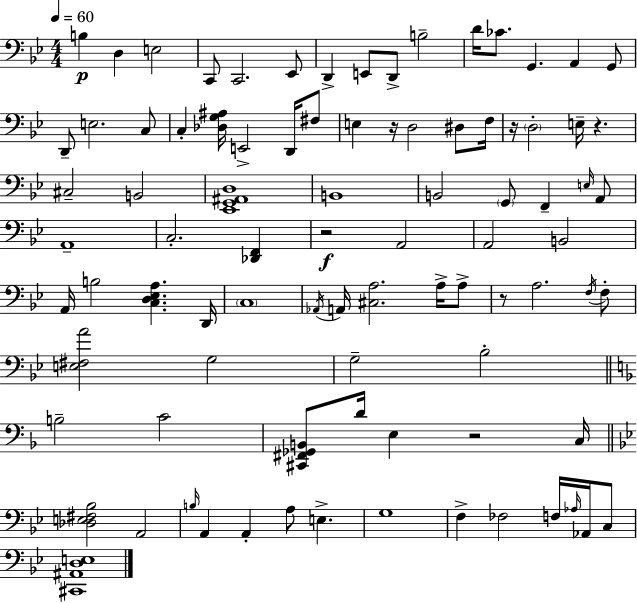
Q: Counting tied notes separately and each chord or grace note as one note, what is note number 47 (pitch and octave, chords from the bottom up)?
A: [C3,D3,Eb3,A3]